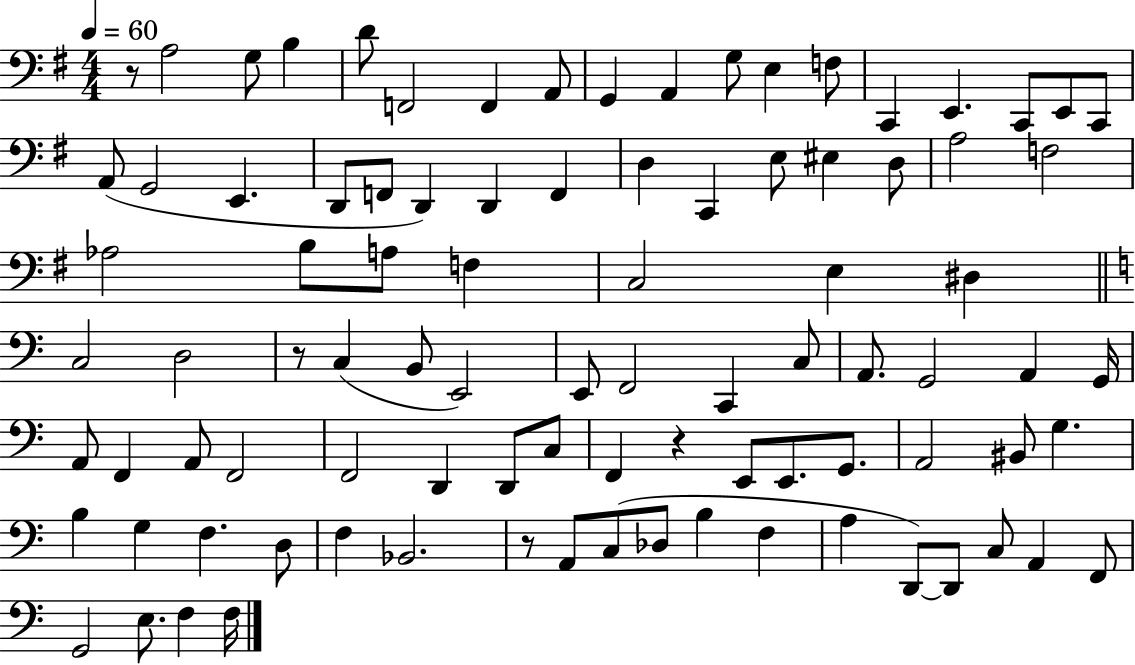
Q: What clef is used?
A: bass